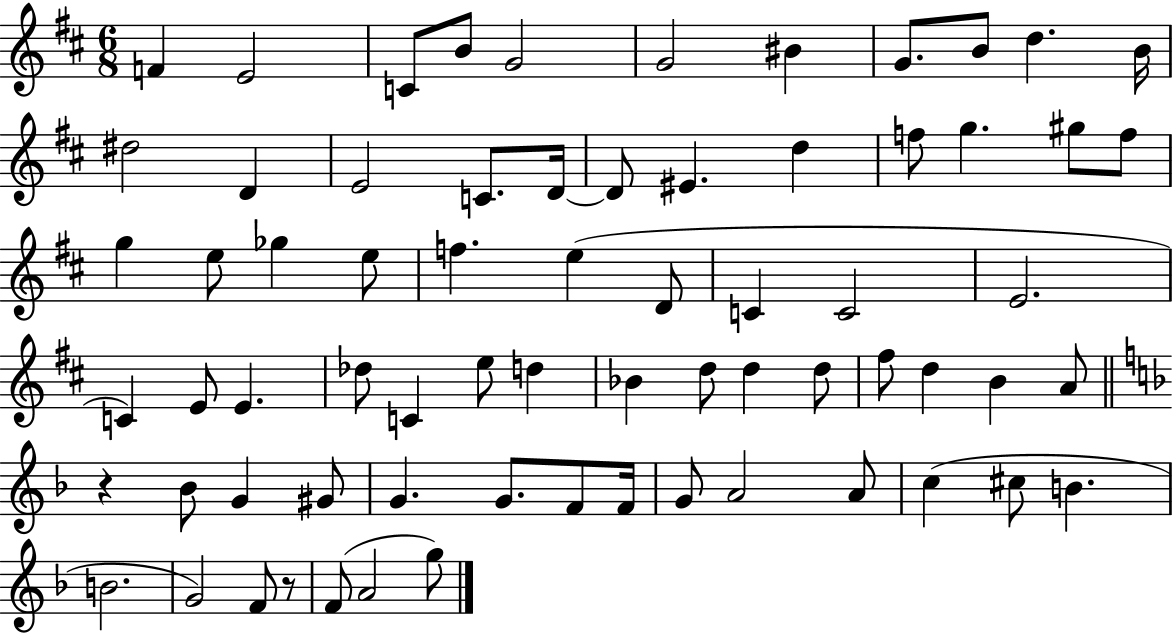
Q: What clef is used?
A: treble